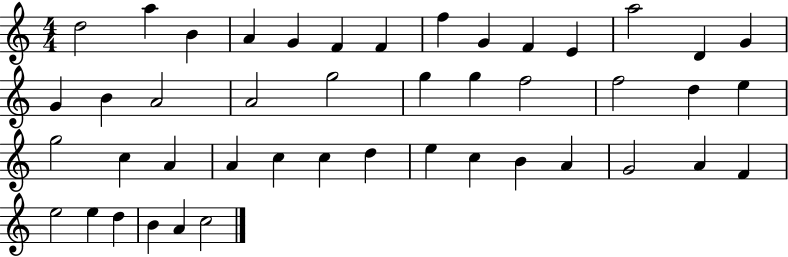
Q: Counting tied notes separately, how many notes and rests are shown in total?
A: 45